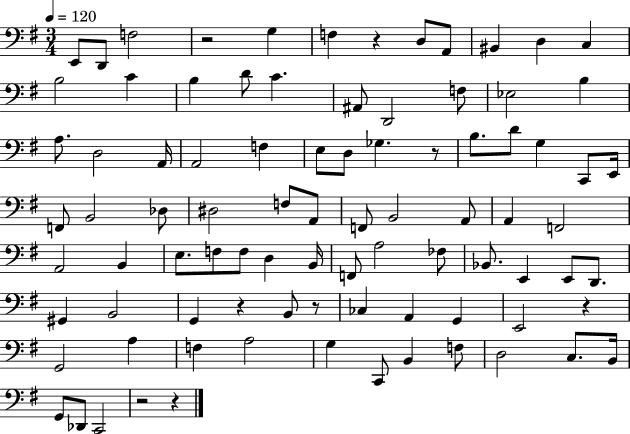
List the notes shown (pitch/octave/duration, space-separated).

E2/e D2/e F3/h R/h G3/q F3/q R/q D3/e A2/e B#2/q D3/q C3/q B3/h C4/q B3/q D4/e C4/q. A#2/e D2/h F3/e Eb3/h B3/q A3/e. D3/h A2/s A2/h F3/q E3/e D3/e Gb3/q. R/e B3/e. D4/e G3/q C2/e E2/s F2/e B2/h Db3/e D#3/h F3/e A2/e F2/e B2/h A2/e A2/q F2/h A2/h B2/q E3/e. F3/e F3/e D3/q B2/s F2/e A3/h Fb3/e Bb2/e. E2/q E2/e D2/e. G#2/q B2/h G2/q R/q B2/e R/e Cb3/q A2/q G2/q E2/h R/q G2/h A3/q F3/q A3/h G3/q C2/e B2/q F3/e D3/h C3/e. B2/s G2/e Db2/e C2/h R/h R/q